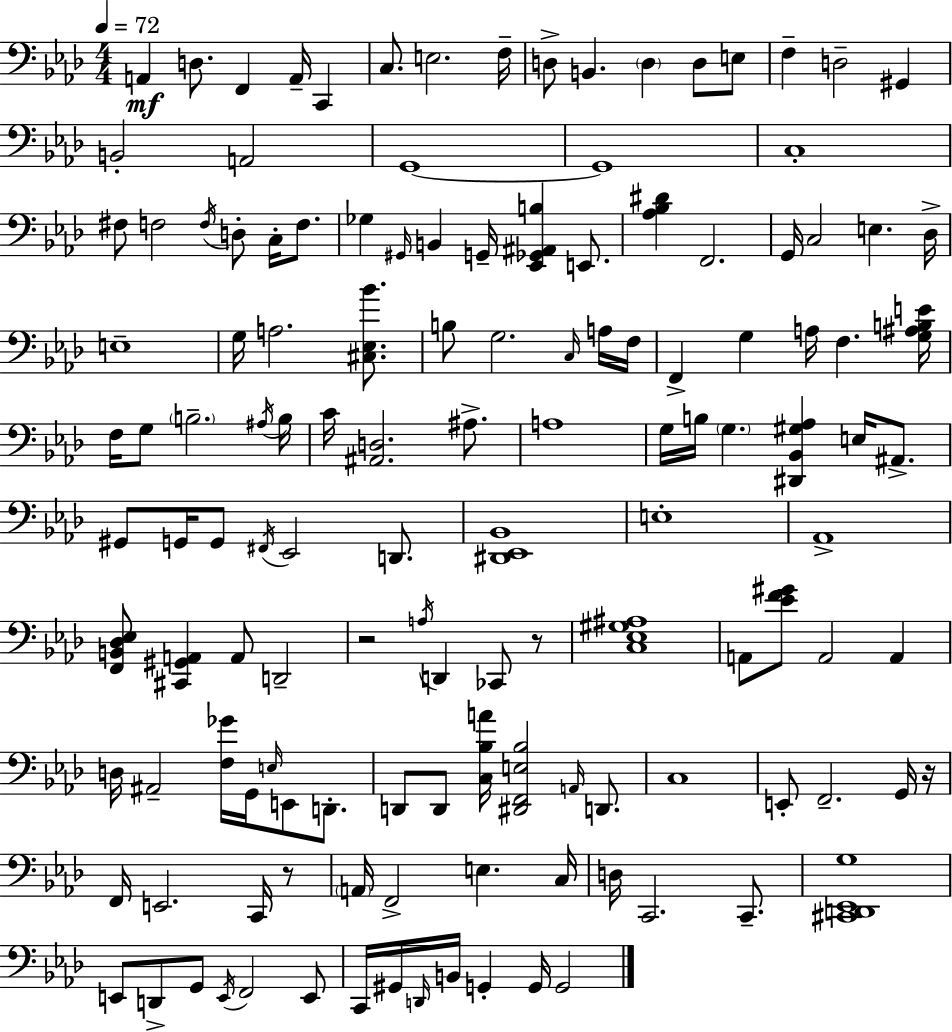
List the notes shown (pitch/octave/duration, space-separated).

A2/q D3/e. F2/q A2/s C2/q C3/e. E3/h. F3/s D3/e B2/q. D3/q D3/e E3/e F3/q D3/h G#2/q B2/h A2/h G2/w G2/w C3/w F#3/e F3/h {F3/s} D3/e C3/s F3/e. Gb3/q {G#2/s} B2/q G2/s [Eb2,Gb2,A#2,B3]/q E2/e. [Ab3,Bb3,D#4]/q F2/h. G2/s C3/h E3/q. Db3/s E3/w G3/s A3/h. [C#3,Eb3,Bb4]/e. B3/e G3/h. {C3/s} A3/s F3/s F2/q G3/q A3/s F3/q. [G3,A#3,B3,E4]/s F3/s G3/e B3/h. {A#3/s} B3/s C4/s [A#2,D3]/h. A#3/e. A3/w G3/s B3/s G3/q. [D#2,Bb2,G#3,Ab3]/q E3/s A#2/e. G#2/e G2/s G2/e {F#2/s} Eb2/h D2/e. [D#2,Eb2,Bb2]/w E3/w Ab2/w [F2,B2,Db3,Eb3]/e [C#2,G#2,A2]/q A2/e D2/h R/h {A3/s} D2/q Cb2/e R/e [C3,Eb3,G#3,A#3]/w A2/e [Eb4,F4,G#4]/e A2/h A2/q D3/s A#2/h [F3,Gb4]/s G2/s {E3/s} E2/e D2/e. D2/e D2/e [C3,Bb3,A4]/s [D#2,F2,E3,Bb3]/h {A2/s} D2/e. C3/w E2/e F2/h. G2/s R/s F2/s E2/h. C2/s R/e A2/s F2/h E3/q. C3/s D3/s C2/h. C2/e. [C#2,D2,Eb2,G3]/w E2/e D2/e G2/e {E2/s} F2/h E2/e C2/s G#2/s {D2/s} B2/s G2/q G2/s G2/h